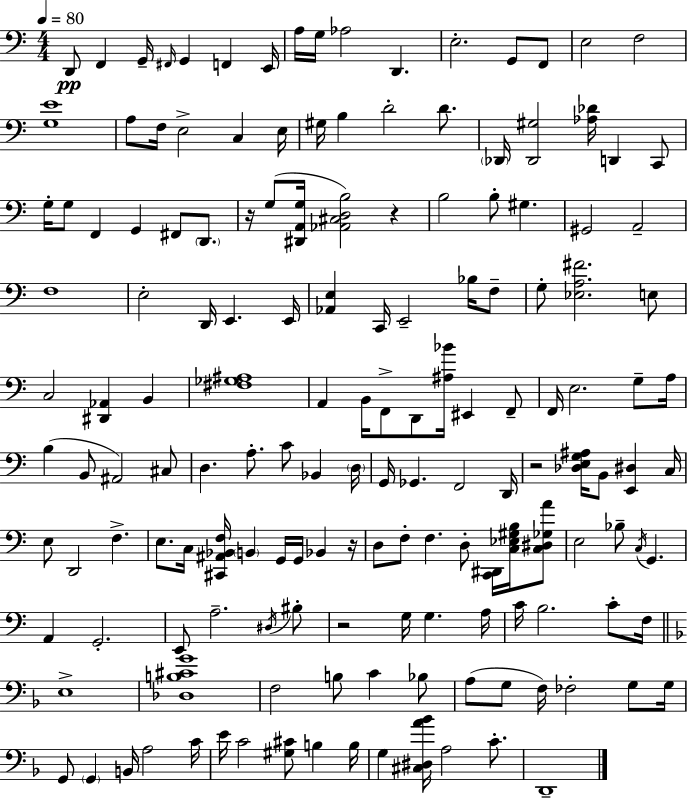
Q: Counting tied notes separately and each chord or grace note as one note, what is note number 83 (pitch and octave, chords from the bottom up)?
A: G2